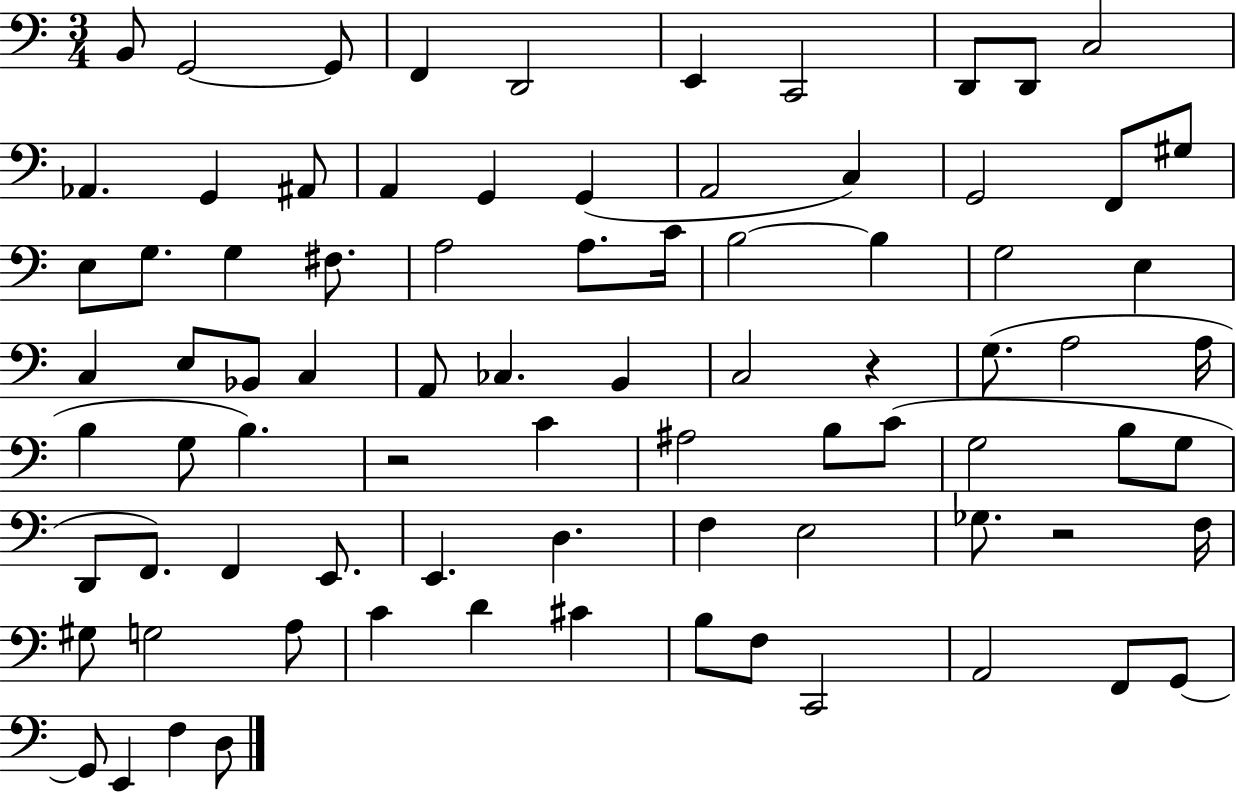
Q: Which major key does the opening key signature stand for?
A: C major